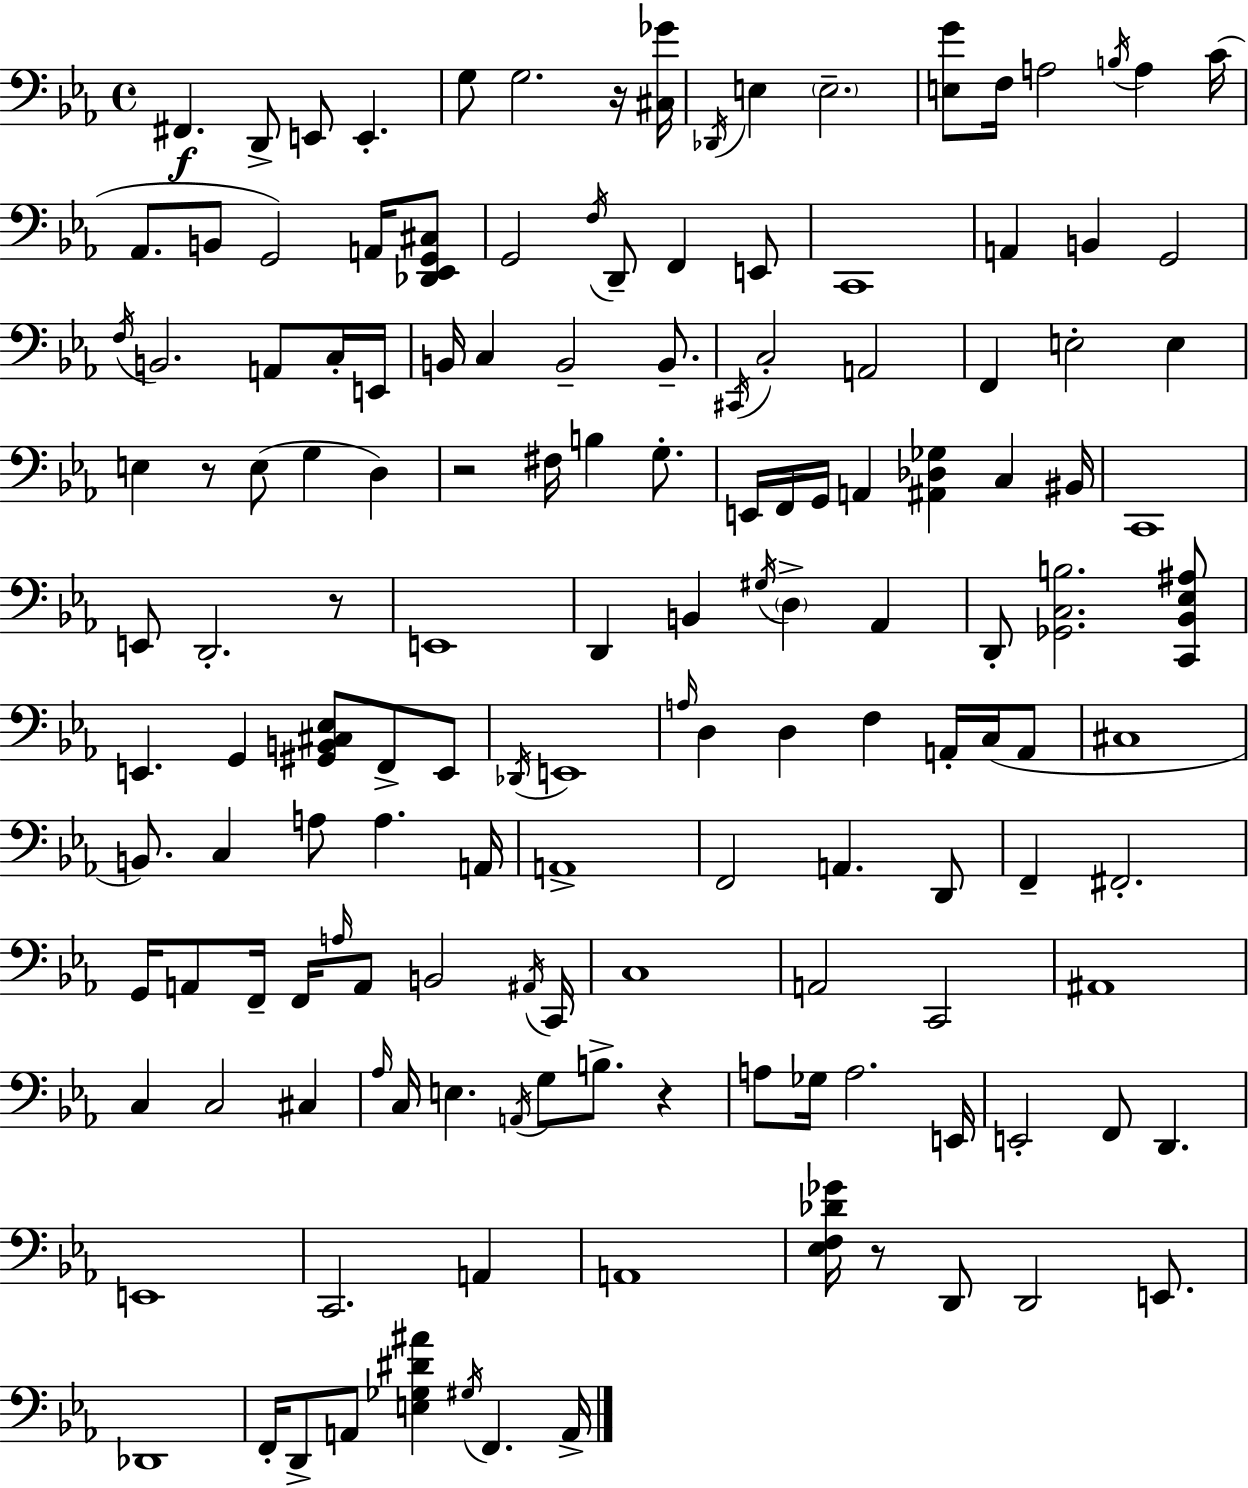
X:1
T:
M:C
L:1/8
K:Eb clef=bass
!f!^F,,3 !accent!D,, =E,, .=E,,3 | G, G,6 z/2 [^C,_G]/2 | {/_D,,/2} =E,2 !tenuto!=E,6 | [=E,G] F,/2 =A,4 {/=B,/2} =A,2 (C/2 |
A,,3/2 =B,, G,,4) =A,,/2 [_D,,E,,G,,^C,] | G,,4 {/F,/2} !tenuto!D,, F,,2 =E,, | C,,8 | =A,,2 =B,,2 G,,4 |
{/F,/2} =B,,6 =A,, .C,/2 =E,,/2 | =B,,/2 C,2 !tenuto!=B,,4 !tenuto!=B,,3/2 | {/^C,,/2} .=C,4 =A,,4 | F,,2 .=E,4 =E,2 |
=E,2 z (=E, G,2 D,2) | z4 ^F,/2 =B,2 .G,3/2 | =E,,/2 F,,/2 G,,/2 =A,,2 [^A,,_D,_G,]2 C,2 ^B,,/2 | C,,8 |
=E,, .D,,6 z | =E,,8 | D,,2 =B,,2 {/^G,/2} !accent!D,2 A,,2 | .D,, [_G,,C,=B,]6 [C,,_B,,E,^A,] |
=E,,3 G,,2 [^G,,=B,,^C,_E,] !accent!F,, =E,, | {/_D,,/2} =E,,8 | {=A,/2} D,2 D,2 F,2 .=A,,/2 (C,/2 =A,, | ^C,8 |
=B,,3/2) C,2 =A, =A,3 =A,,/2 | !accent!=A,,8 | F,,4 =A,,3 D,, | !tenuto!F,,2 .^F,,6 |
G,,/2 =A,, !tenuto!F,,/2 F,,/2 {=A,/2} =A,, =B,,4 {/^A,,/2} C,,/2 | C,8 | =A,,4 C,,4 | ^A,,8 |
C,2 C,4 ^C,2 | {A,/2} C,/2 =E,3 {/=A,,/2} G, !accent!=B,3/2 z2 | =A, _G,/2 =A,6 =E,,/2 | .=E,,4 F,, D,,3 |
=E,,8 | C,,6 =A,,2 | =A,,8 | [E,F,_D_G]/2 z =D,, =D,,4 =E,,3/2 |
_D,,8 | .F,,/2 !accent!D,, =A,, [=E,_G,^D^A]2 {/^G,/2} F,,3 !accent!=A,,/2 |]